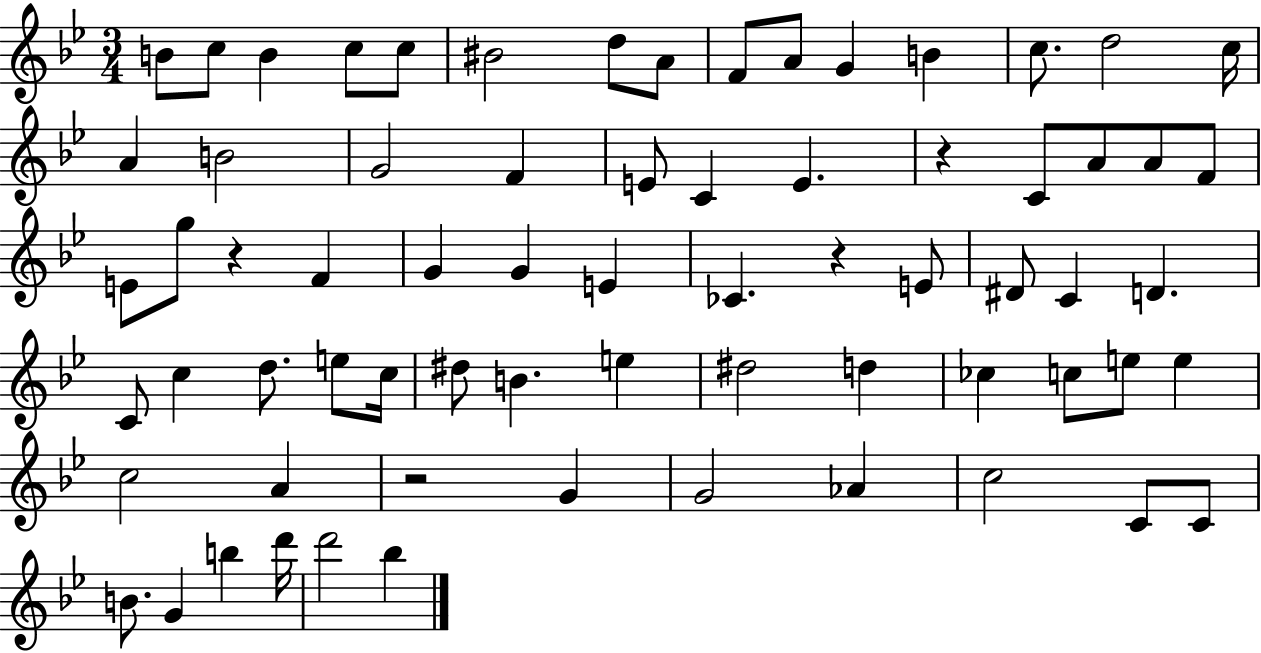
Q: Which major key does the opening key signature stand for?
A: Bb major